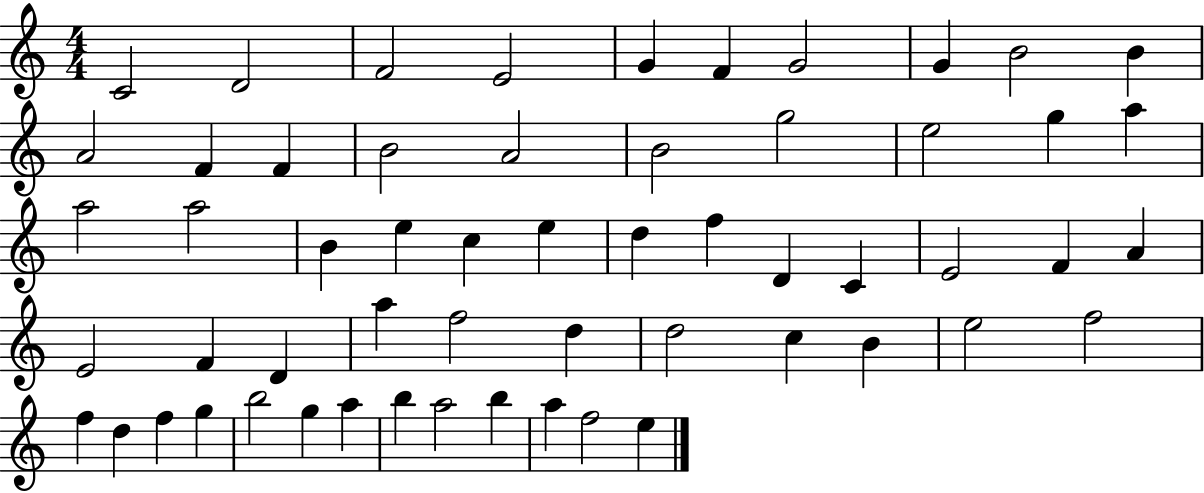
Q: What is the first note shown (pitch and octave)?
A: C4